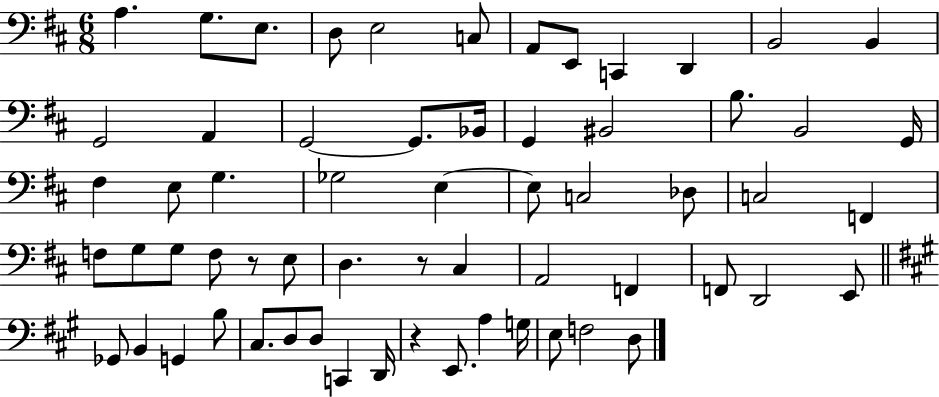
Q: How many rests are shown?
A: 3